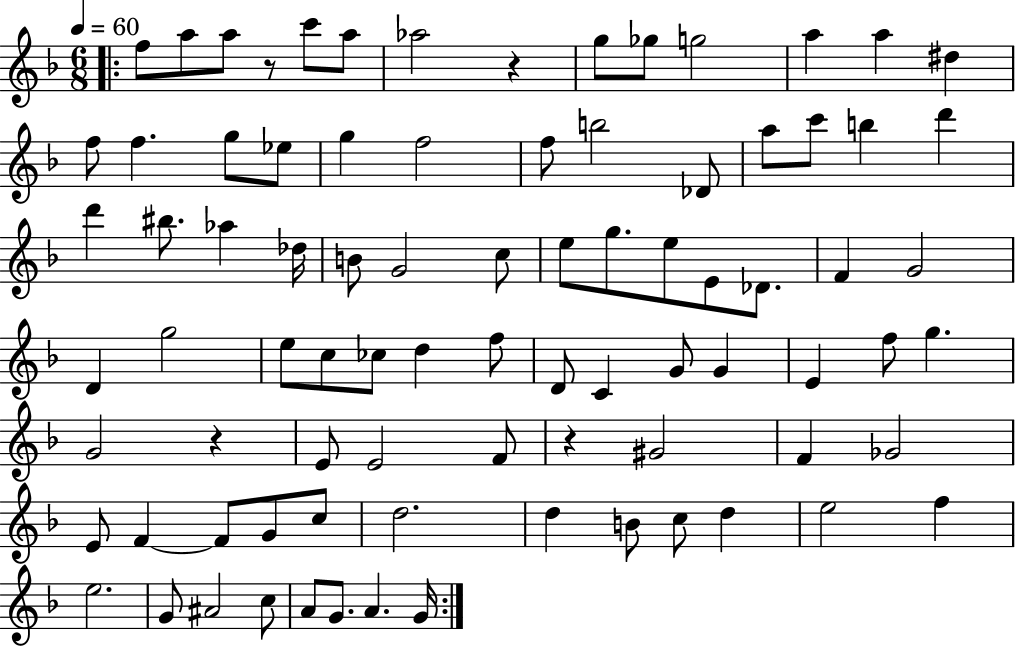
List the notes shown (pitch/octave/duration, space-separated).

F5/e A5/e A5/e R/e C6/e A5/e Ab5/h R/q G5/e Gb5/e G5/h A5/q A5/q D#5/q F5/e F5/q. G5/e Eb5/e G5/q F5/h F5/e B5/h Db4/e A5/e C6/e B5/q D6/q D6/q B#5/e. Ab5/q Db5/s B4/e G4/h C5/e E5/e G5/e. E5/e E4/e Db4/e. F4/q G4/h D4/q G5/h E5/e C5/e Cb5/e D5/q F5/e D4/e C4/q G4/e G4/q E4/q F5/e G5/q. G4/h R/q E4/e E4/h F4/e R/q G#4/h F4/q Gb4/h E4/e F4/q F4/e G4/e C5/e D5/h. D5/q B4/e C5/e D5/q E5/h F5/q E5/h. G4/e A#4/h C5/e A4/e G4/e. A4/q. G4/s